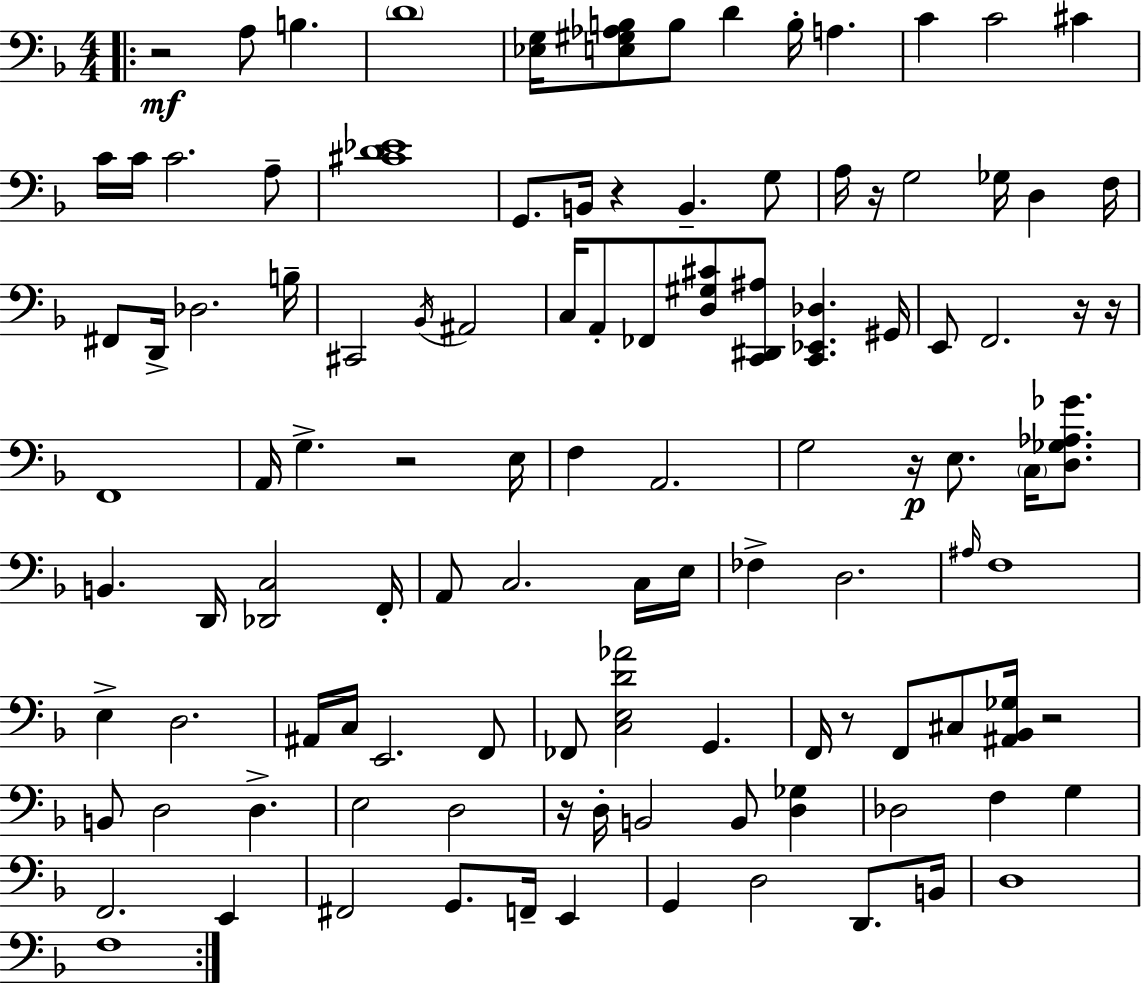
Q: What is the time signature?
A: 4/4